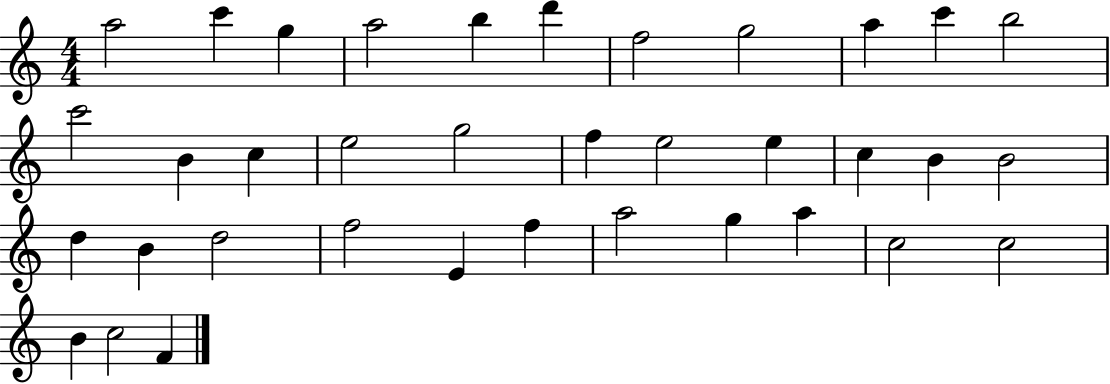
A5/h C6/q G5/q A5/h B5/q D6/q F5/h G5/h A5/q C6/q B5/h C6/h B4/q C5/q E5/h G5/h F5/q E5/h E5/q C5/q B4/q B4/h D5/q B4/q D5/h F5/h E4/q F5/q A5/h G5/q A5/q C5/h C5/h B4/q C5/h F4/q